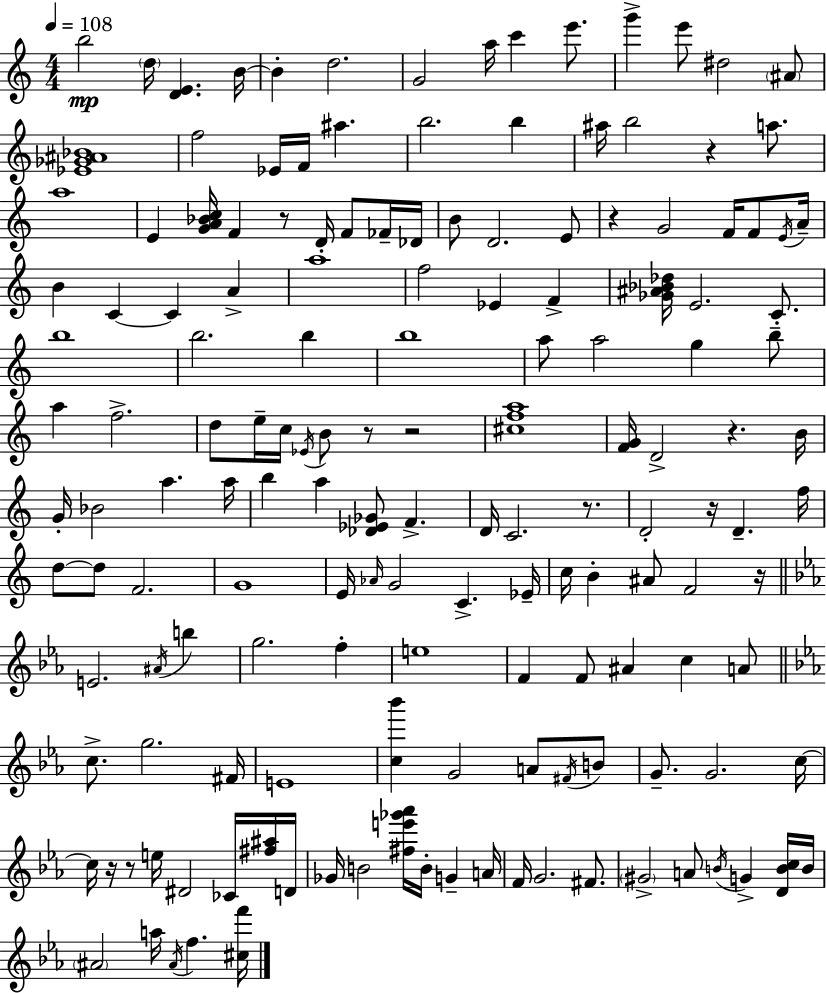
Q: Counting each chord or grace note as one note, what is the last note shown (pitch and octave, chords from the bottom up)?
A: [C#5,F6]